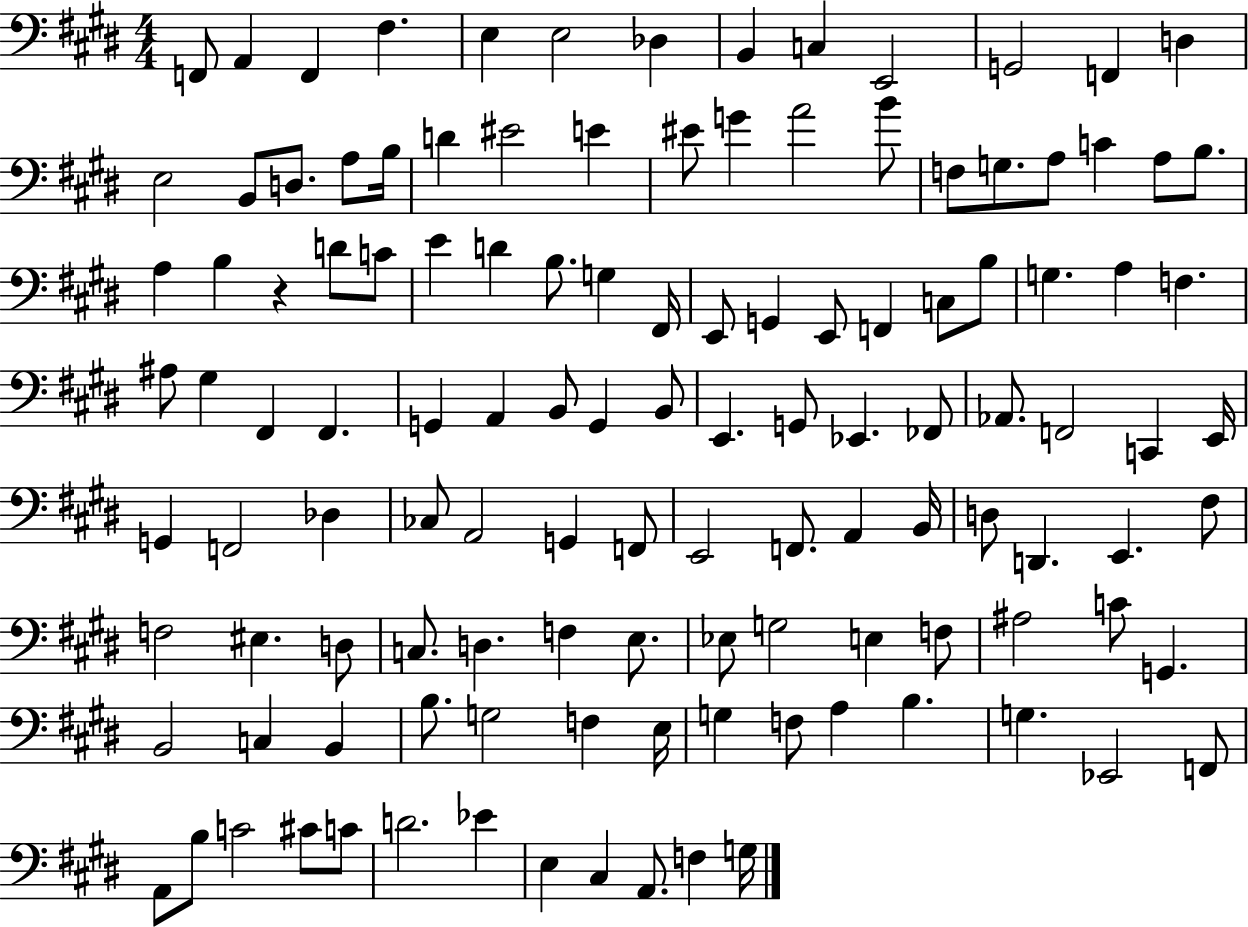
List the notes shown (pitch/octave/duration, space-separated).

F2/e A2/q F2/q F#3/q. E3/q E3/h Db3/q B2/q C3/q E2/h G2/h F2/q D3/q E3/h B2/e D3/e. A3/e B3/s D4/q E#4/h E4/q E#4/e G4/q A4/h B4/e F3/e G3/e. A3/e C4/q A3/e B3/e. A3/q B3/q R/q D4/e C4/e E4/q D4/q B3/e. G3/q F#2/s E2/e G2/q E2/e F2/q C3/e B3/e G3/q. A3/q F3/q. A#3/e G#3/q F#2/q F#2/q. G2/q A2/q B2/e G2/q B2/e E2/q. G2/e Eb2/q. Fb2/e Ab2/e. F2/h C2/q E2/s G2/q F2/h Db3/q Cb3/e A2/h G2/q F2/e E2/h F2/e. A2/q B2/s D3/e D2/q. E2/q. F#3/e F3/h E#3/q. D3/e C3/e. D3/q. F3/q E3/e. Eb3/e G3/h E3/q F3/e A#3/h C4/e G2/q. B2/h C3/q B2/q B3/e. G3/h F3/q E3/s G3/q F3/e A3/q B3/q. G3/q. Eb2/h F2/e A2/e B3/e C4/h C#4/e C4/e D4/h. Eb4/q E3/q C#3/q A2/e. F3/q G3/s